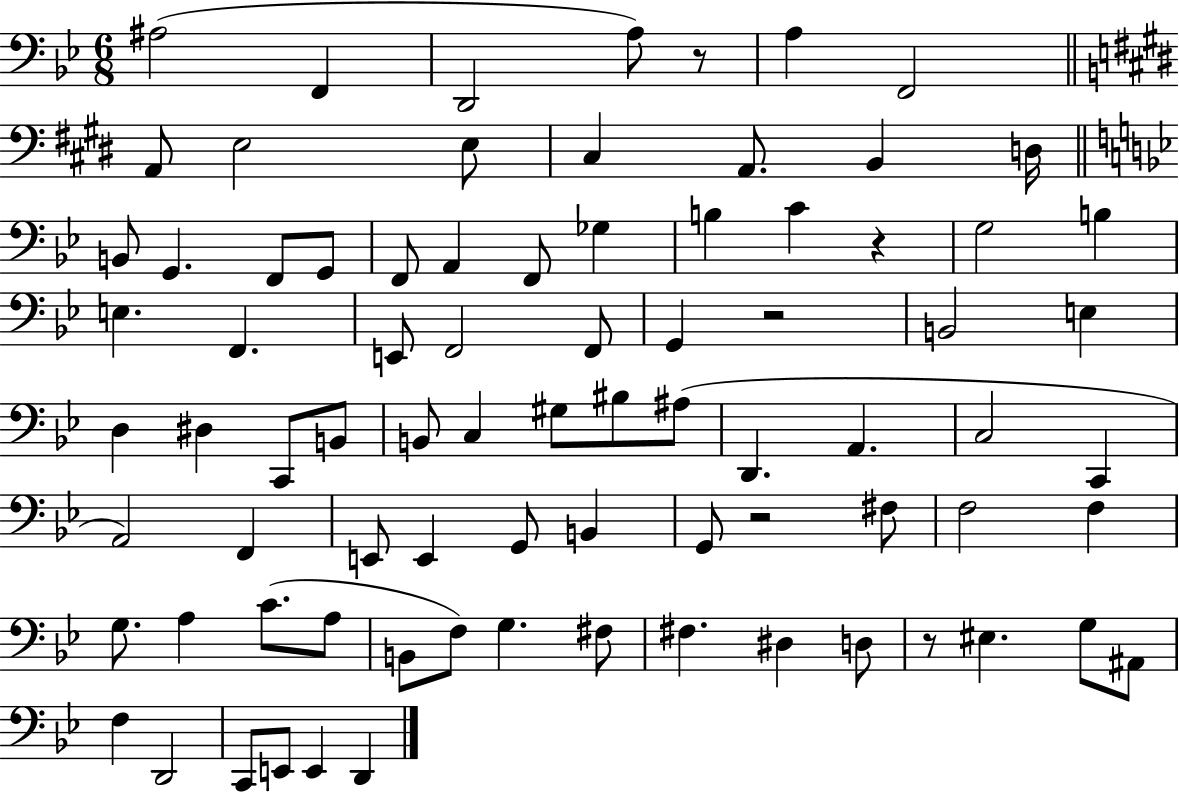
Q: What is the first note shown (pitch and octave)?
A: A#3